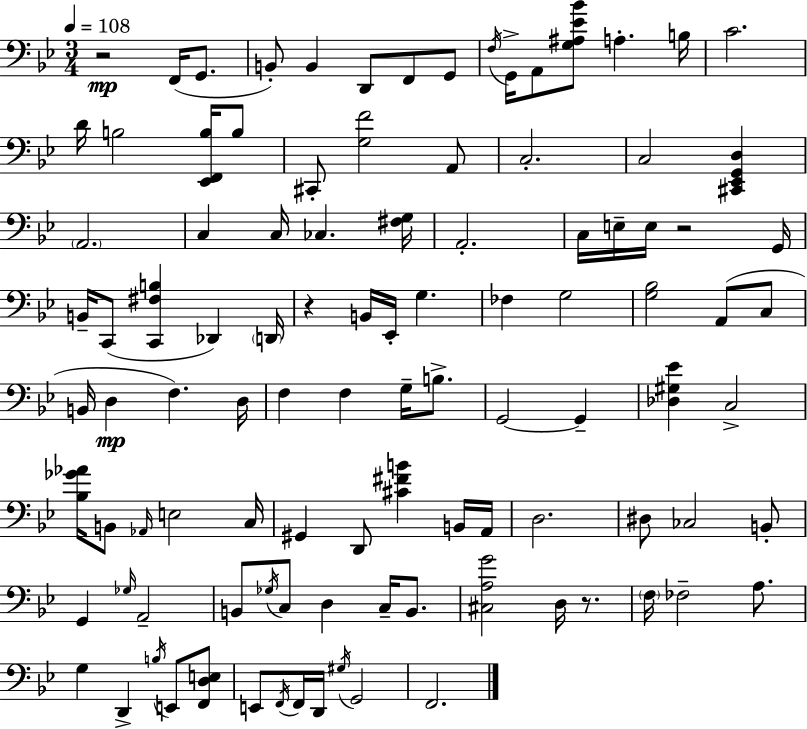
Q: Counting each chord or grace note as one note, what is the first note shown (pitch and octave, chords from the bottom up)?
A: F2